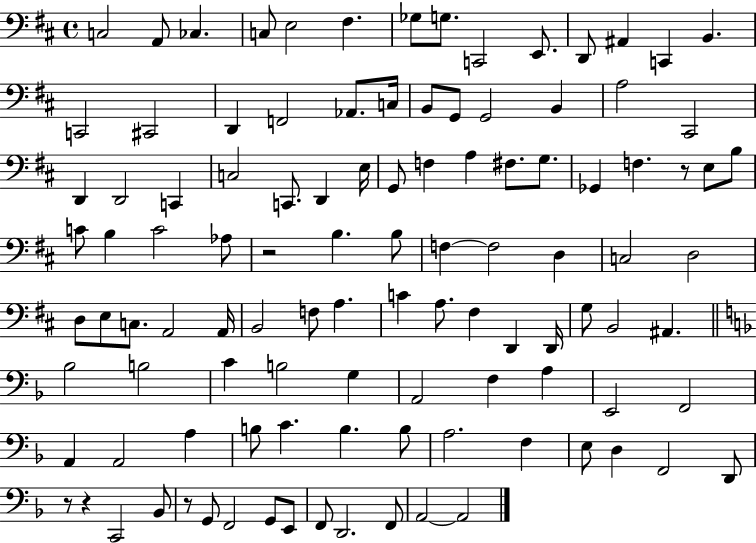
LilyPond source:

{
  \clef bass
  \time 4/4
  \defaultTimeSignature
  \key d \major
  c2 a,8 ces4. | c8 e2 fis4. | ges8 g8. c,2 e,8. | d,8 ais,4 c,4 b,4. | \break c,2 cis,2 | d,4 f,2 aes,8. c16 | b,8 g,8 g,2 b,4 | a2 cis,2 | \break d,4 d,2 c,4 | c2 c,8. d,4 e16 | g,8 f4 a4 fis8. g8. | ges,4 f4. r8 e8 b8 | \break c'8 b4 c'2 aes8 | r2 b4. b8 | f4~ f2 d4 | c2 d2 | \break d8 e8 c8. a,2 a,16 | b,2 f8 a4. | c'4 a8. fis4 d,4 d,16 | g8 b,2 ais,4. | \break \bar "||" \break \key f \major bes2 b2 | c'4 b2 g4 | a,2 f4 a4 | e,2 f,2 | \break a,4 a,2 a4 | b8 c'4. b4. b8 | a2. f4 | e8 d4 f,2 d,8 | \break r8 r4 c,2 bes,8 | r8 g,8 f,2 g,8 e,8 | f,8 d,2. f,8 | a,2~ a,2 | \break \bar "|."
}